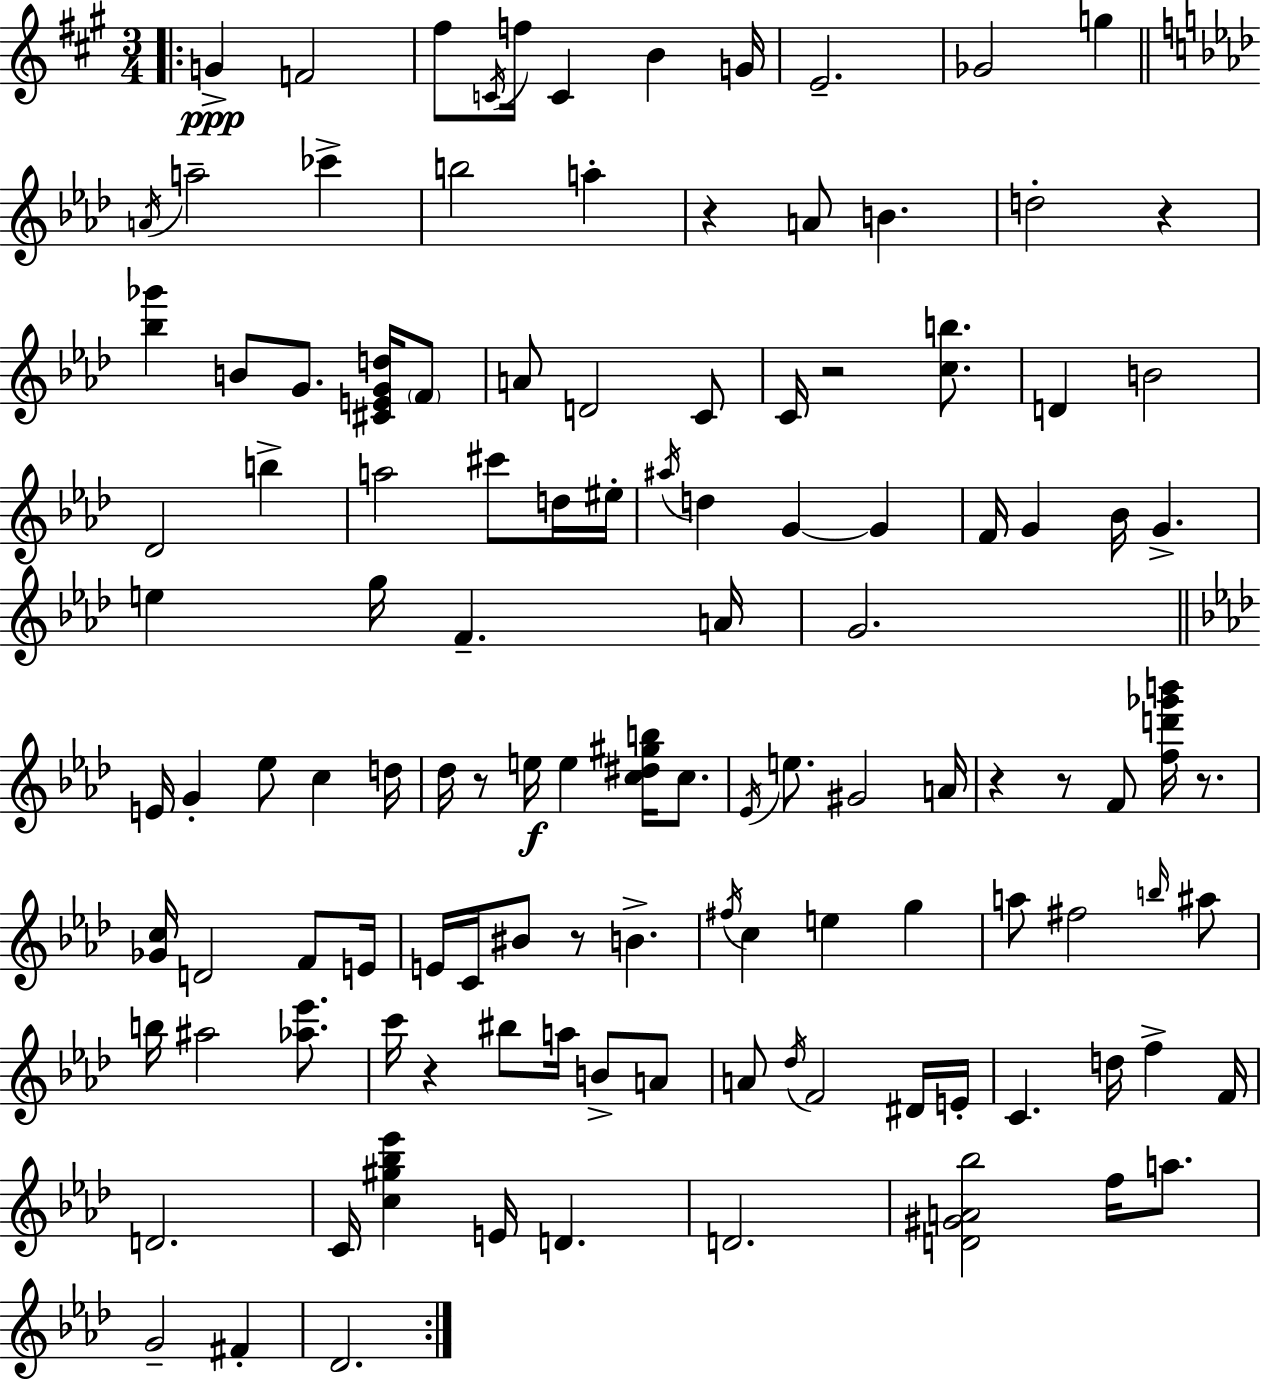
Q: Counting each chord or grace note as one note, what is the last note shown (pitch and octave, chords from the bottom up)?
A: Db4